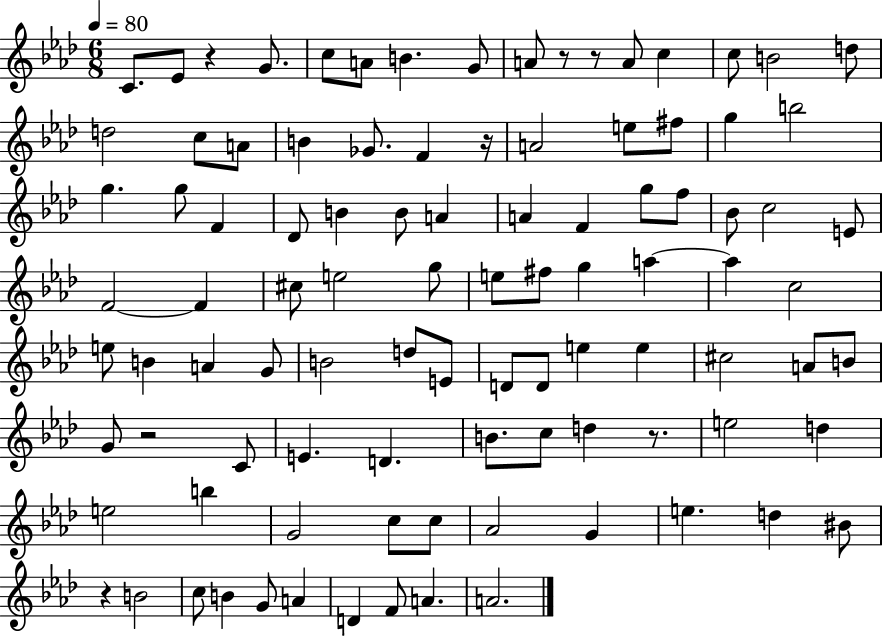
C4/e. Eb4/e R/q G4/e. C5/e A4/e B4/q. G4/e A4/e R/e R/e A4/e C5/q C5/e B4/h D5/e D5/h C5/e A4/e B4/q Gb4/e. F4/q R/s A4/h E5/e F#5/e G5/q B5/h G5/q. G5/e F4/q Db4/e B4/q B4/e A4/q A4/q F4/q G5/e F5/e Bb4/e C5/h E4/e F4/h F4/q C#5/e E5/h G5/e E5/e F#5/e G5/q A5/q A5/q C5/h E5/e B4/q A4/q G4/e B4/h D5/e E4/e D4/e D4/e E5/q E5/q C#5/h A4/e B4/e G4/e R/h C4/e E4/q. D4/q. B4/e. C5/e D5/q R/e. E5/h D5/q E5/h B5/q G4/h C5/e C5/e Ab4/h G4/q E5/q. D5/q B#4/e R/q B4/h C5/e B4/q G4/e A4/q D4/q F4/e A4/q. A4/h.